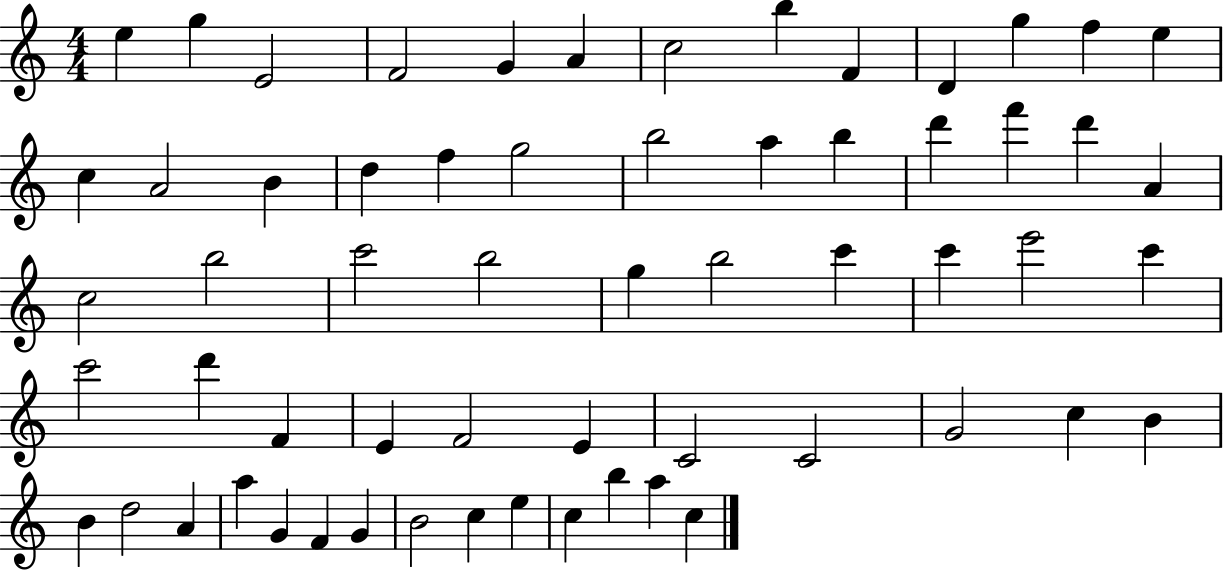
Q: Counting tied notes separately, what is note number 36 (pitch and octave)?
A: C6